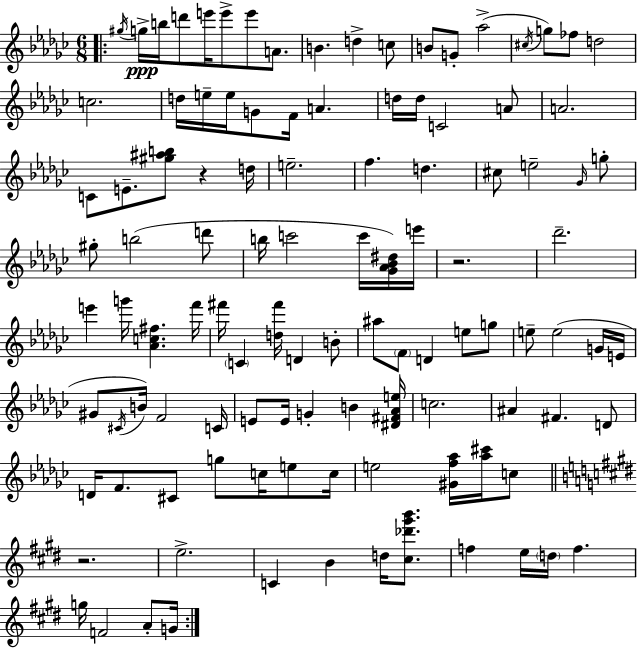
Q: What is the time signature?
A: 6/8